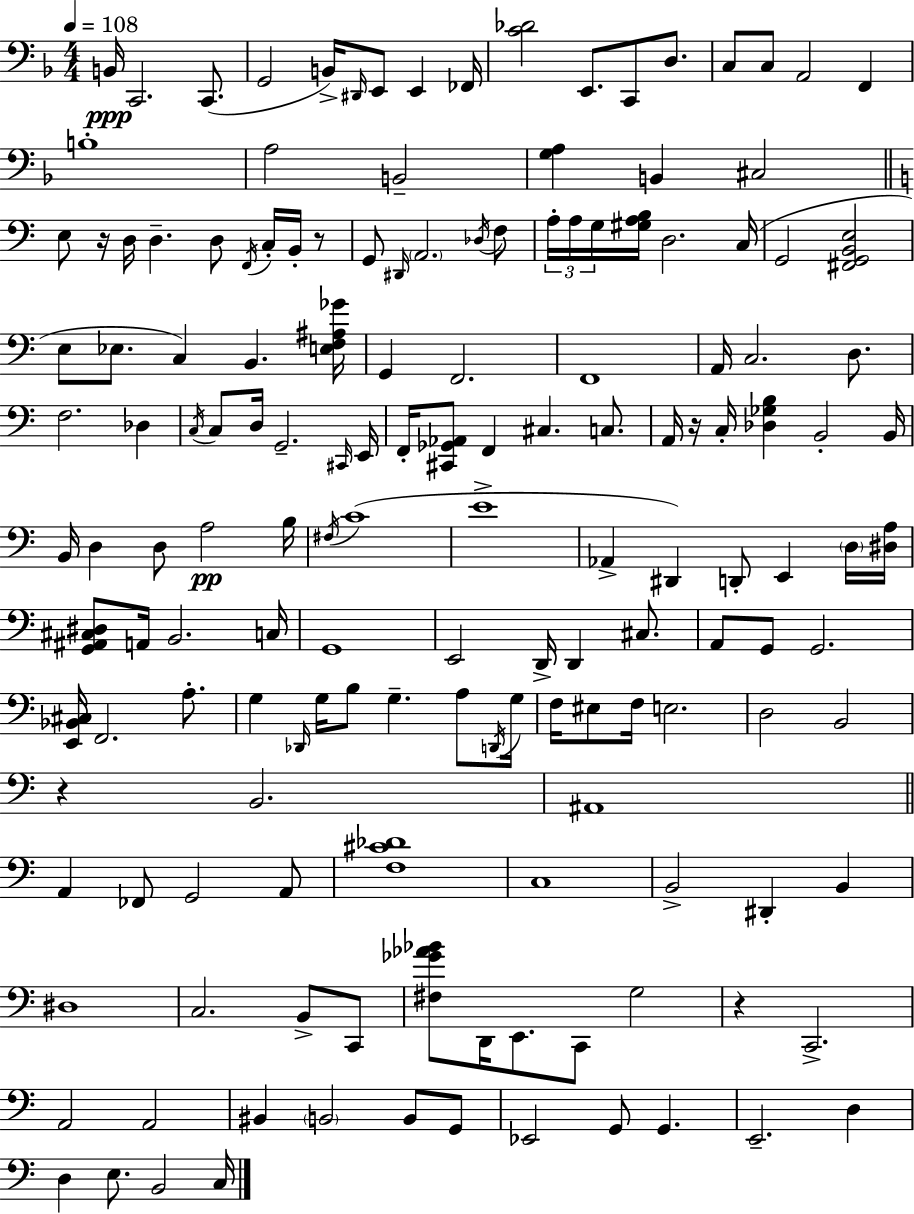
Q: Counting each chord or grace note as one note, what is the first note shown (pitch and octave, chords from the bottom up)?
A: B2